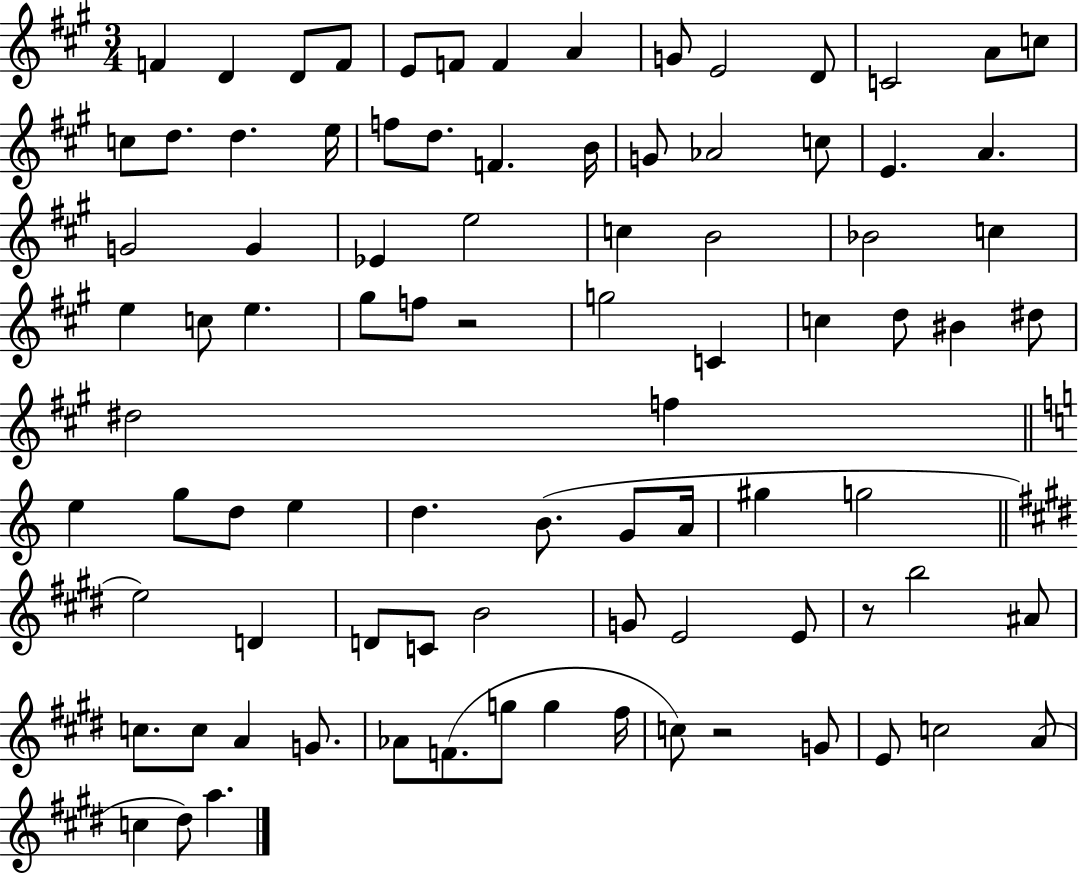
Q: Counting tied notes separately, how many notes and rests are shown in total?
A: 88